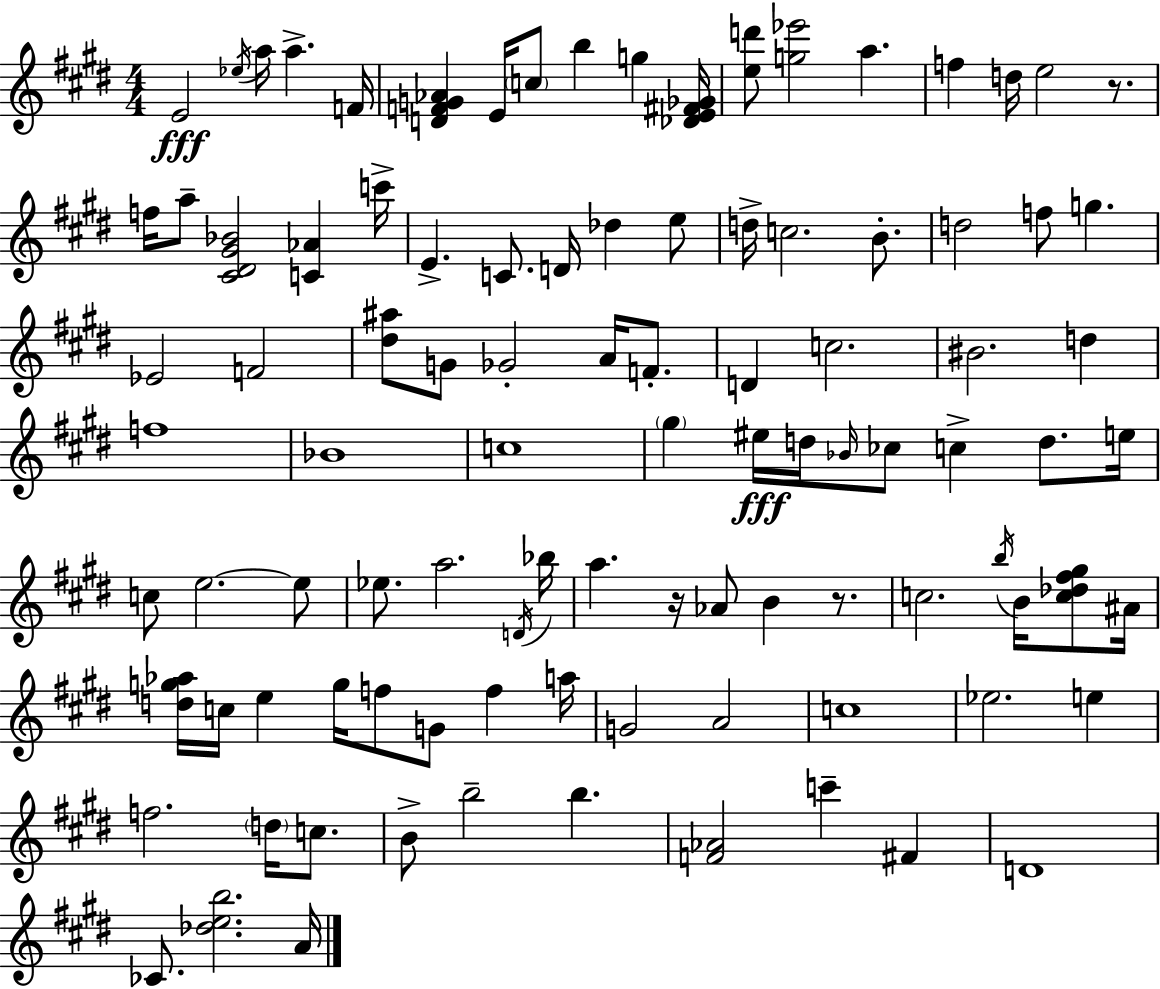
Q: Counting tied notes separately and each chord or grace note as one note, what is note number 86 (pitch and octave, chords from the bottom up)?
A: C5